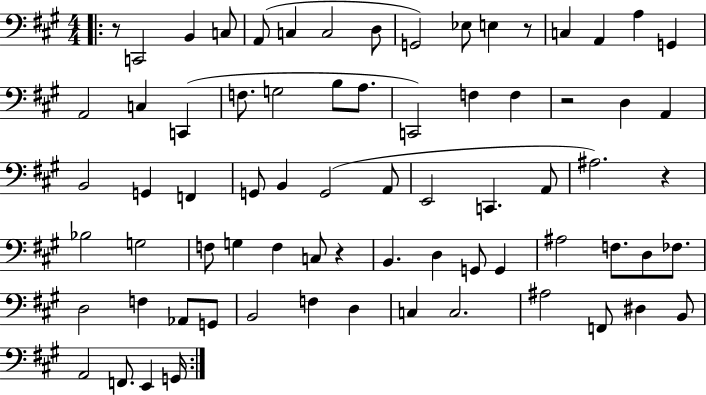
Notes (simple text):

R/e C2/h B2/q C3/e A2/e C3/q C3/h D3/e G2/h Eb3/e E3/q R/e C3/q A2/q A3/q G2/q A2/h C3/q C2/q F3/e. G3/h B3/e A3/e. C2/h F3/q F3/q R/h D3/q A2/q B2/h G2/q F2/q G2/e B2/q G2/h A2/e E2/h C2/q. A2/e A#3/h. R/q Bb3/h G3/h F3/e G3/q F3/q C3/e R/q B2/q. D3/q G2/e G2/q A#3/h F3/e. D3/e Fb3/e. D3/h F3/q Ab2/e G2/e B2/h F3/q D3/q C3/q C3/h. A#3/h F2/e D#3/q B2/e A2/h F2/e. E2/q G2/s